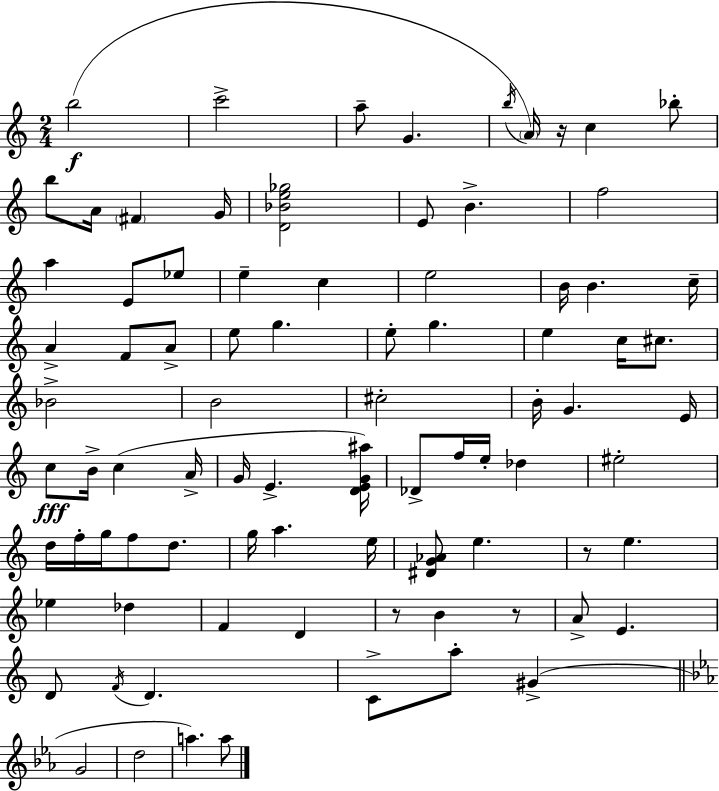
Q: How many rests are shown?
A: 4